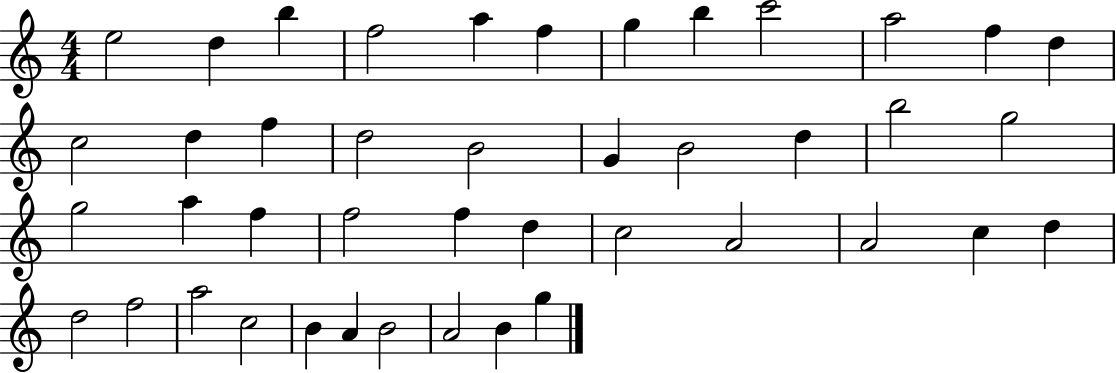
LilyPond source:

{
  \clef treble
  \numericTimeSignature
  \time 4/4
  \key c \major
  e''2 d''4 b''4 | f''2 a''4 f''4 | g''4 b''4 c'''2 | a''2 f''4 d''4 | \break c''2 d''4 f''4 | d''2 b'2 | g'4 b'2 d''4 | b''2 g''2 | \break g''2 a''4 f''4 | f''2 f''4 d''4 | c''2 a'2 | a'2 c''4 d''4 | \break d''2 f''2 | a''2 c''2 | b'4 a'4 b'2 | a'2 b'4 g''4 | \break \bar "|."
}